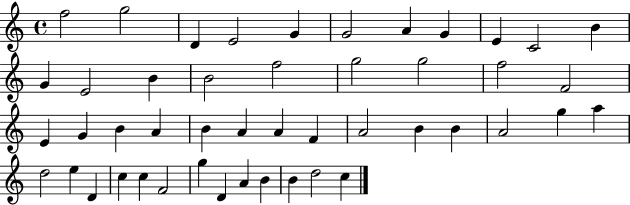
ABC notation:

X:1
T:
M:C
L:1/8
K:C
f4 g4 | D2 E4 G2 | G4 A2 G2 | E2 C4 B2 |
G2 E4 B2 | B4 f4 | g4 g4 | f4 F4 |
E2 G2 B2 A2 | B2 A2 A2 F2 | A4 B2 B2 | A4 g2 a2 |
d4 e2 D2 | c2 c2 F4 | g2 D2 A2 B2 | B2 d4 c2 |]